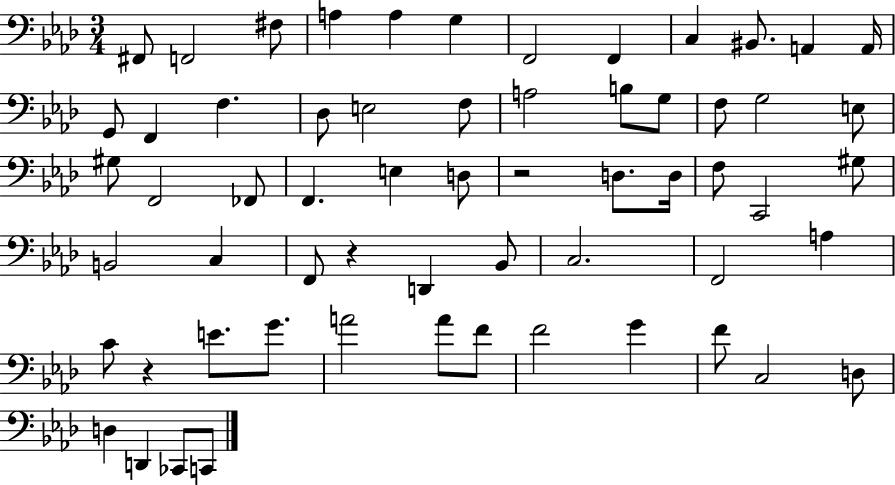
X:1
T:
M:3/4
L:1/8
K:Ab clef=bass
^F,, =F,,4 ^F, | =A,2 =A,2 G,2 | F,,4 F,,2 | C,2 ^B,,3/2 =A,,2 =A,,/2 |
G,, F,,2 F,3 | D, =E,4 F, | =A,4 =B, G, | F, G,4 =E, |
^G, F,,4 _F,, | F,,3 =E,2 =D, | z4 =D,3/2 =D,/2 | F, C,,4 ^G, |
=B,,4 C,2 | F,, z2 =D,,2 B,, | C,6 | F,,4 =A,2 |
C z2 =E3/2 G3/2 | =A4 =A F | F4 G2 | F C,4 =D, |
=D,2 =D,,2 _C,, =C,, |]